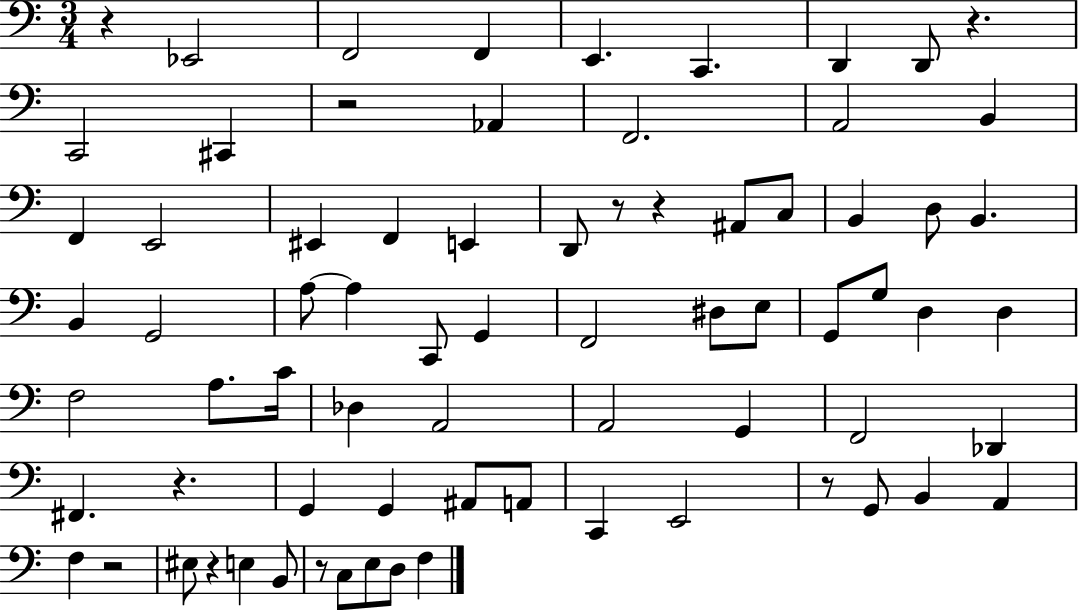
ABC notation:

X:1
T:
M:3/4
L:1/8
K:C clef=bass
z2 _E,,4 | F,,4 F,,2 | E,,3 C,,3 | D,,2 D,, z3 |
C,,4 ^C,,2 | z4 _A,,2 | F,,6 | A,,4 B,,2 |
F,,2 E,,4 | ^E,,2 F,,2 =E,,2 | D,, z z2 ^A,, C, | B,,2 D, B,,3 |
B,,2 G,,4 | A,- A,2 C,, G,,2 | F,,4 ^D, E, | G,, G, D,2 D,2 |
F,4 A,3/2 C/2 | _D,2 A,,4 | A,,4 G,,2 | F,,4 _D,,2 |
^F,,3 z3 | G,,2 G,,2 ^A,, =A,, | C,,2 E,,4 | z G,, B,,2 A,,2 |
F,2 z4 | ^E, z2 =E,2 B,, | z C, E, D, F,2 |]